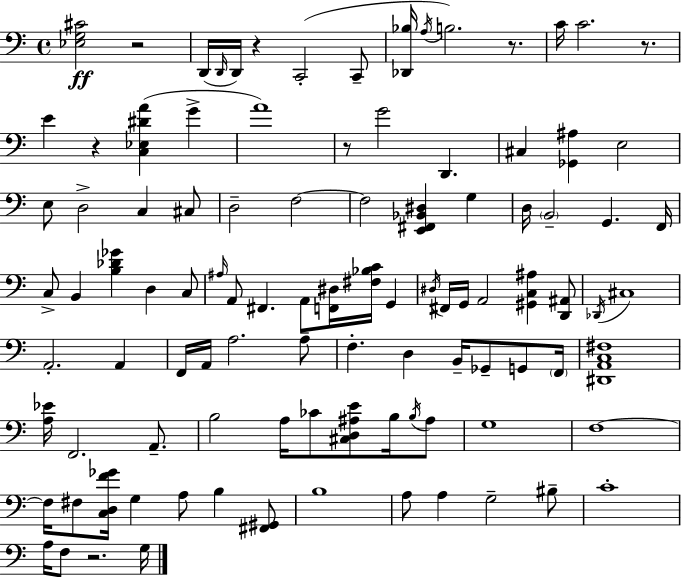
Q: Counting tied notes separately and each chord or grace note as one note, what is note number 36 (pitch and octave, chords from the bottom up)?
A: [B3,Db4,Gb4]